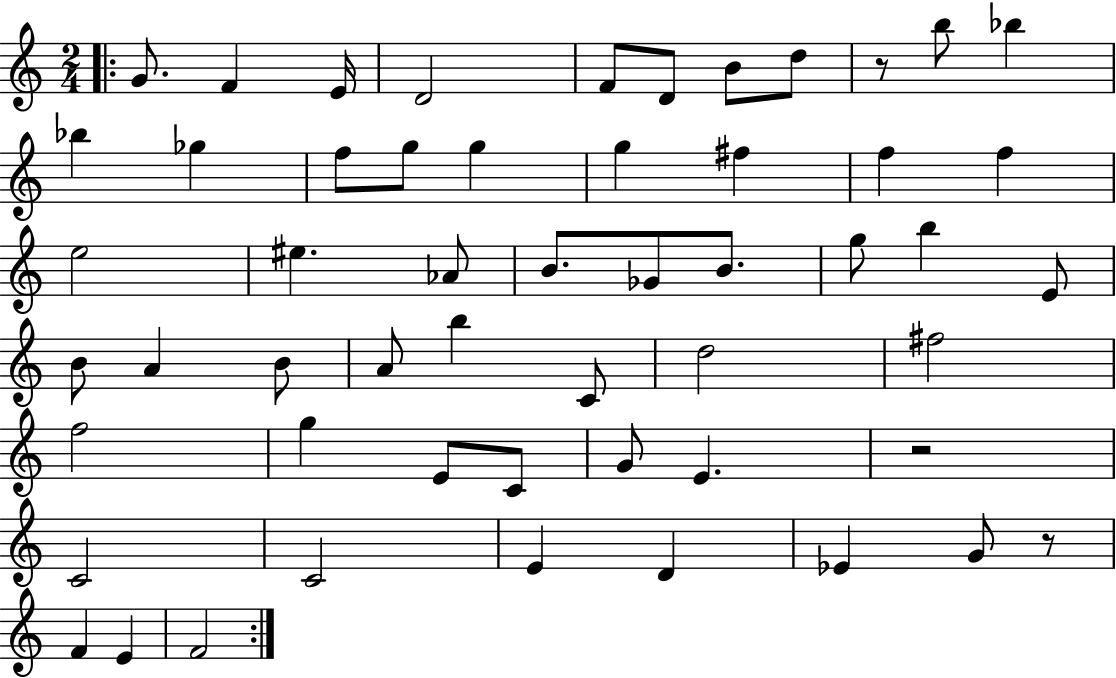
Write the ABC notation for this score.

X:1
T:
M:2/4
L:1/8
K:C
|: G3/2 F2 E/2 | D4 | F D B d | z b _b2 |
_b2 _g2 | f g g2 | g2 ^f2 | f2 f2 |
e4 | ^e3 _A | B3/2 _G B3/2 | g b2 E |
B A2 B | A b2 C | d4 | ^f4 |
f4 | g2 E C | G E3 | z4 |
C4 | C4 | E2 D2 | _E2 G z |
F2 E2 | F4 :|